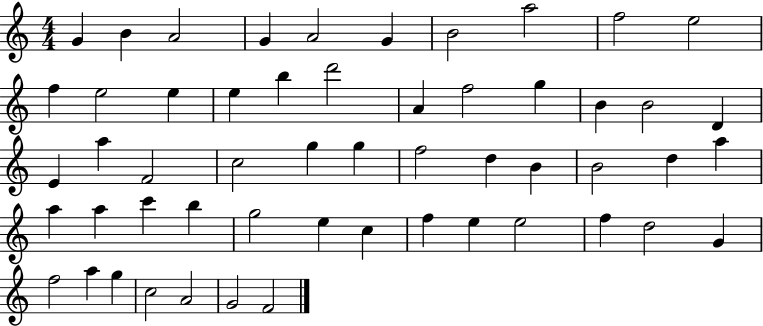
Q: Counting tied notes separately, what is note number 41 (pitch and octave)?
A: C5